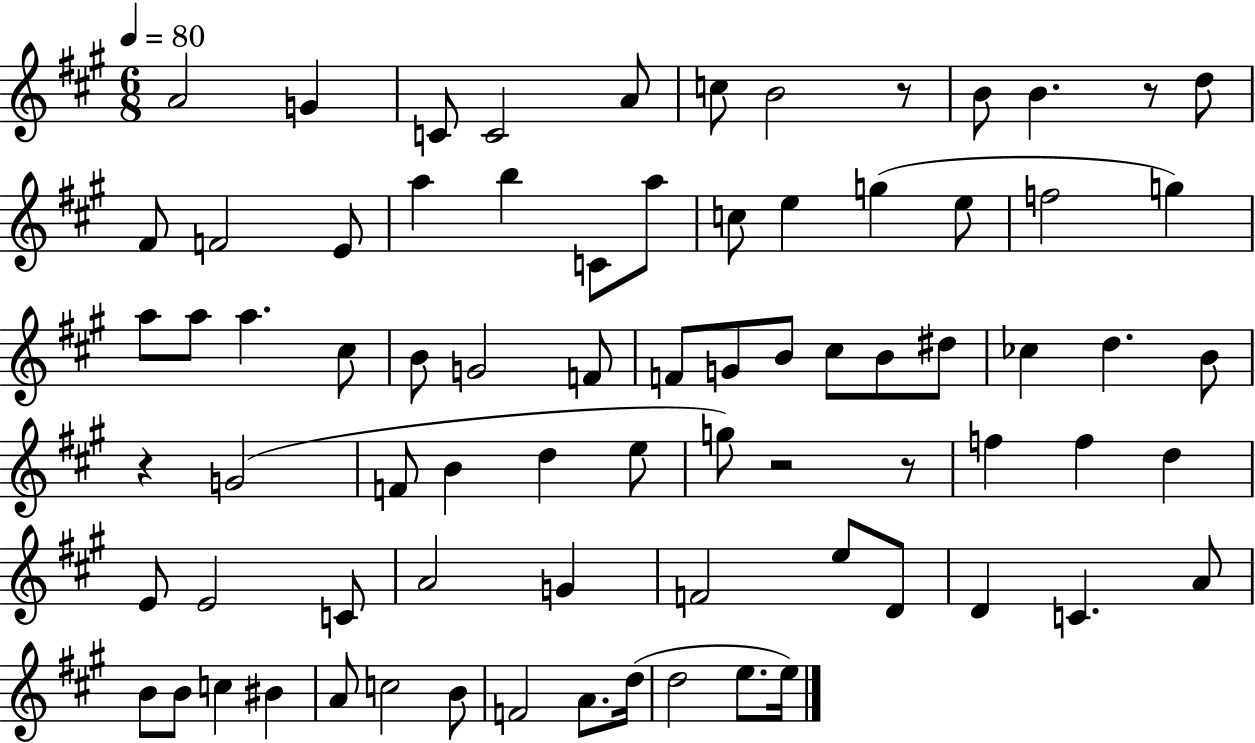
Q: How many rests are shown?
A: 5